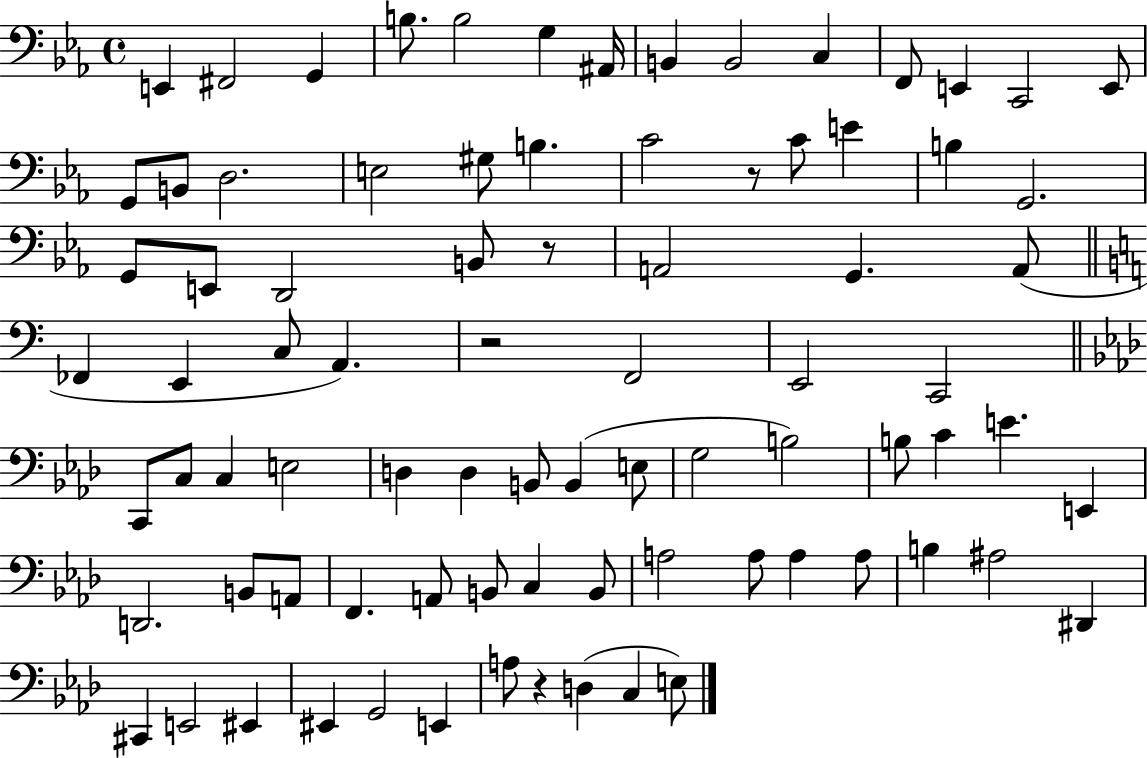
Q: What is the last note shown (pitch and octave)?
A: E3